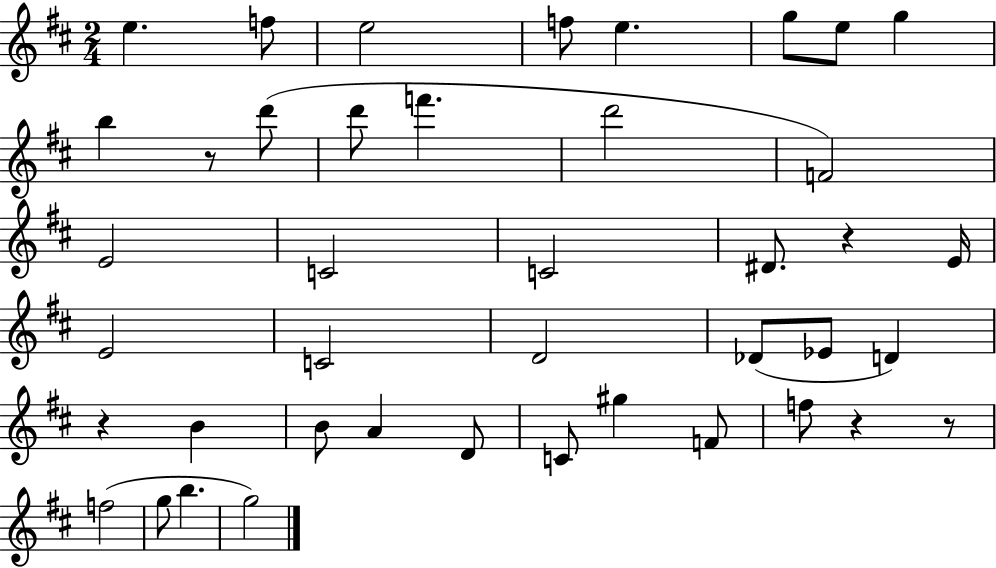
{
  \clef treble
  \numericTimeSignature
  \time 2/4
  \key d \major
  e''4. f''8 | e''2 | f''8 e''4. | g''8 e''8 g''4 | \break b''4 r8 d'''8( | d'''8 f'''4. | d'''2 | f'2) | \break e'2 | c'2 | c'2 | dis'8. r4 e'16 | \break e'2 | c'2 | d'2 | des'8( ees'8 d'4) | \break r4 b'4 | b'8 a'4 d'8 | c'8 gis''4 f'8 | f''8 r4 r8 | \break f''2( | g''8 b''4. | g''2) | \bar "|."
}